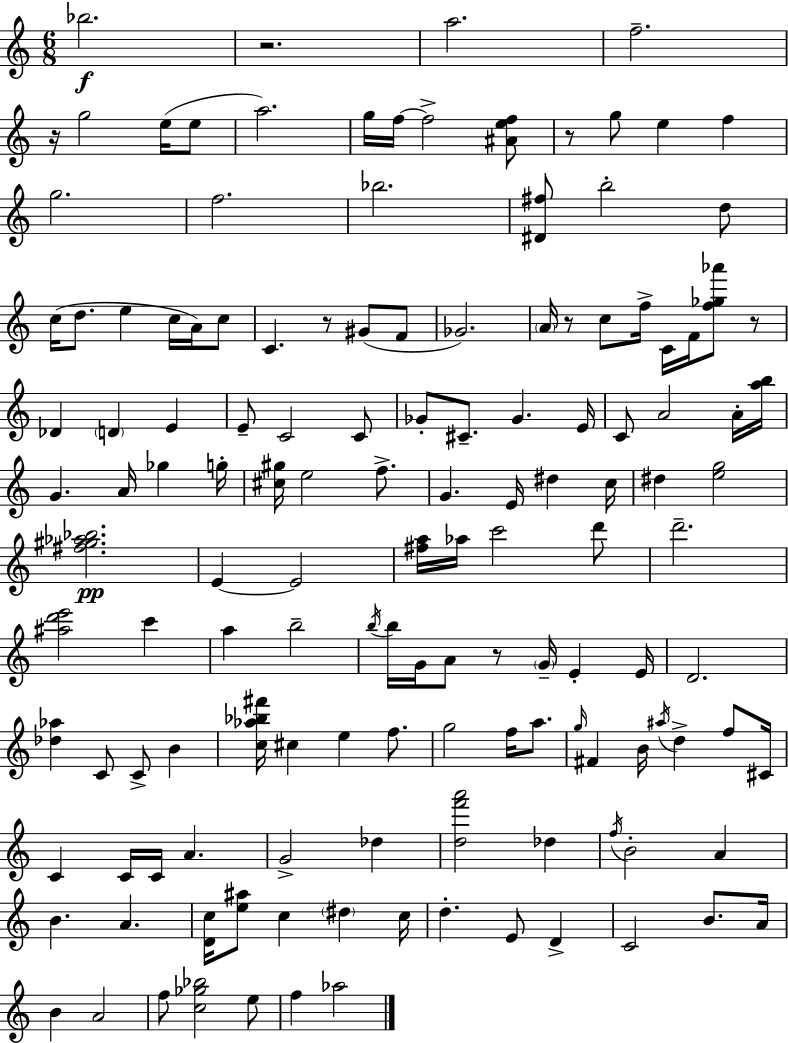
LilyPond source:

{
  \clef treble
  \numericTimeSignature
  \time 6/8
  \key c \major
  bes''2.\f | r2. | a''2. | f''2.-- | \break r16 g''2 e''16( e''8 | a''2.) | g''16 f''16~ f''2-> <ais' e'' f''>8 | r8 g''8 e''4 f''4 | \break g''2. | f''2. | bes''2. | <dis' fis''>8 b''2-. d''8 | \break c''16( d''8. e''4 c''16 a'16) c''8 | c'4. r8 gis'8( f'8 | ges'2.) | \parenthesize a'16 r8 c''8 f''16-> c'16 f'16 <f'' ges'' aes'''>8 r8 | \break des'4 \parenthesize d'4 e'4 | e'8-- c'2 c'8 | ges'8-. cis'8.-- ges'4. e'16 | c'8 a'2 a'16-. <a'' b''>16 | \break g'4. a'16 ges''4 g''16-. | <cis'' gis''>16 e''2 f''8.-> | g'4. e'16 dis''4 c''16 | dis''4 <e'' g''>2 | \break <fis'' gis'' aes'' bes''>2.\pp | e'4~ e'2 | <fis'' a''>16 aes''16 c'''2 d'''8 | d'''2.-- | \break <ais'' d''' e'''>2 c'''4 | a''4 b''2-- | \acciaccatura { b''16 } b''16 g'16 a'8 r8 \parenthesize g'16-- e'4-. e'16 | d'2. | \break <des'' aes''>4 c'8 c'8-> b'4 | <c'' aes'' bes'' fis'''>16 cis''4 e''4 f''8. | g''2 f''16 a''8. | \grace { g''16 } fis'4 b'16 \acciaccatura { ais''16 } d''4-> f''8 cis'16 | \break c'4 c'16 c'16 a'4. | g'2-> des''4 | <d'' f''' a'''>2 des''4 | \acciaccatura { f''16 } b'2-. a'4 | \break b'4. a'4. | <d' c''>16 <e'' ais''>8 c''4 \parenthesize dis''4 c''16 | d''4.-. e'8 d'4-> | c'2 b'8. a'16 | \break b'4 a'2 | f''8 <c'' ges'' bes''>2 e''8 | f''4 aes''2 | \bar "|."
}